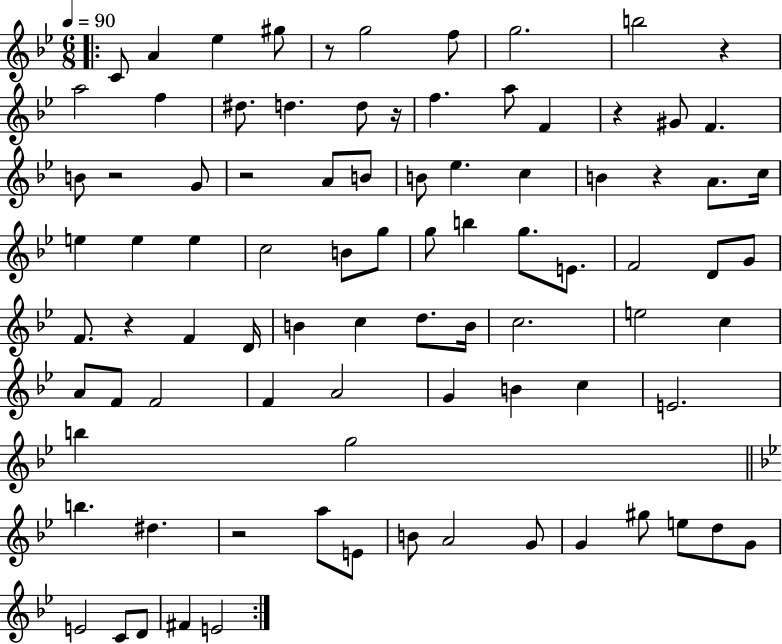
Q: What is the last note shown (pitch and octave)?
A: E4